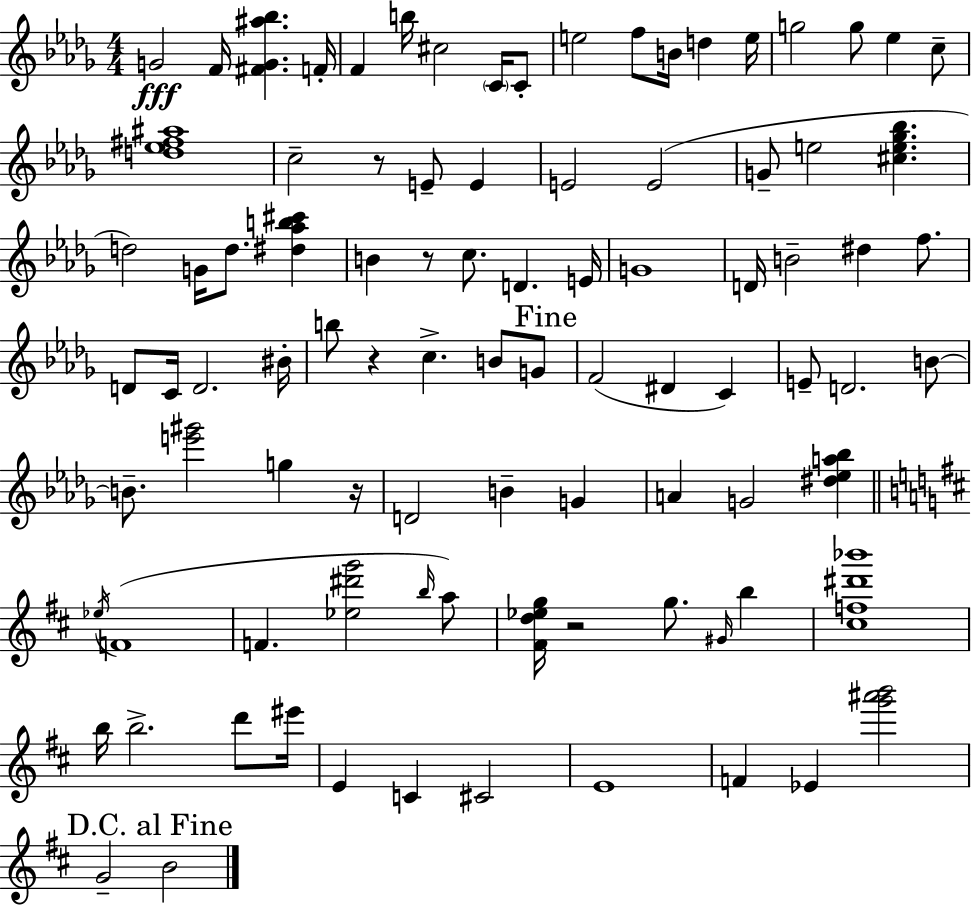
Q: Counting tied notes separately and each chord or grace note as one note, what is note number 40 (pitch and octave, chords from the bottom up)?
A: F5